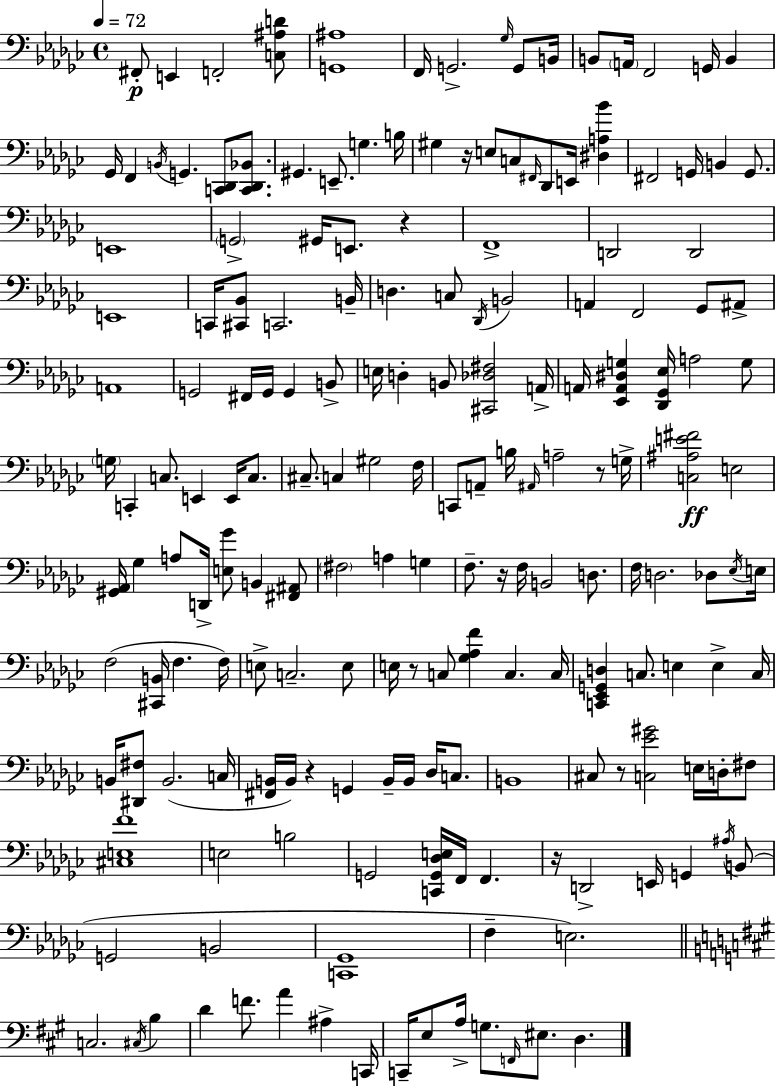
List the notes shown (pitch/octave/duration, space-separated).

F#2/e E2/q F2/h [C3,A#3,D4]/e [G2,A#3]/w F2/s G2/h. {Gb3/s} G2/e B2/s B2/e A2/s F2/h G2/s B2/q Gb2/s F2/q {B2/s} G2/q. [C2,Db2]/e [C2,Db2,Bb2]/e. G#2/q. E2/e. G3/q. B3/s G#3/q R/s E3/e C3/e {F#2/s} Db2/e E2/s [D#3,A3,Bb4]/q F#2/h G2/s B2/q G2/e. E2/w G2/h G#2/s E2/e. R/q F2/w D2/h D2/h E2/w C2/s [C#2,Bb2]/e C2/h. B2/s D3/q. C3/e {Db2/s} B2/h A2/q F2/h Gb2/e A#2/e A2/w G2/h F#2/s G2/s G2/q B2/e E3/s D3/q B2/e [C#2,Db3,F#3]/h A2/s A2/s [Eb2,A2,D#3,G3]/q [Db2,Gb2,Eb3]/s A3/h G3/e G3/s C2/q C3/e. E2/q E2/s C3/e. C#3/e. C3/q G#3/h F3/s C2/e A2/e B3/s {A#2/s} A3/h R/e G3/s [C3,A#3,E4,F#4]/h E3/h [G#2,Ab2]/s Gb3/q A3/e D2/s [E3,Gb4]/e B2/q [F#2,A#2]/e F#3/h A3/q G3/q F3/e. R/s F3/s B2/h D3/e. F3/s D3/h. Db3/e {Eb3/s} E3/s F3/h [C#2,B2]/s F3/q. F3/s E3/e C3/h. E3/e E3/s R/e C3/e [Gb3,Ab3,F4]/q C3/q. C3/s [C2,Eb2,G2,D3]/q C3/e. E3/q E3/q C3/s B2/s [D#2,F#3]/e B2/h. C3/s [F#2,B2]/s B2/s R/q G2/q B2/s B2/s Db3/s C3/e. B2/w C#3/e R/e [C3,Eb4,G#4]/h E3/s D3/s F#3/e [C#3,E3,F4]/w E3/h B3/h G2/h [C2,G2,Db3,E3]/s F2/s F2/q. R/s D2/h E2/s G2/q {A#3/s} B2/e G2/h B2/h [C2,Gb2]/w F3/q E3/h. C3/h. {C#3/s} B3/q D4/q F4/e. A4/q A#3/q C2/s C2/s E3/e A3/s G3/e. {F2/s} E#3/e. D3/q.